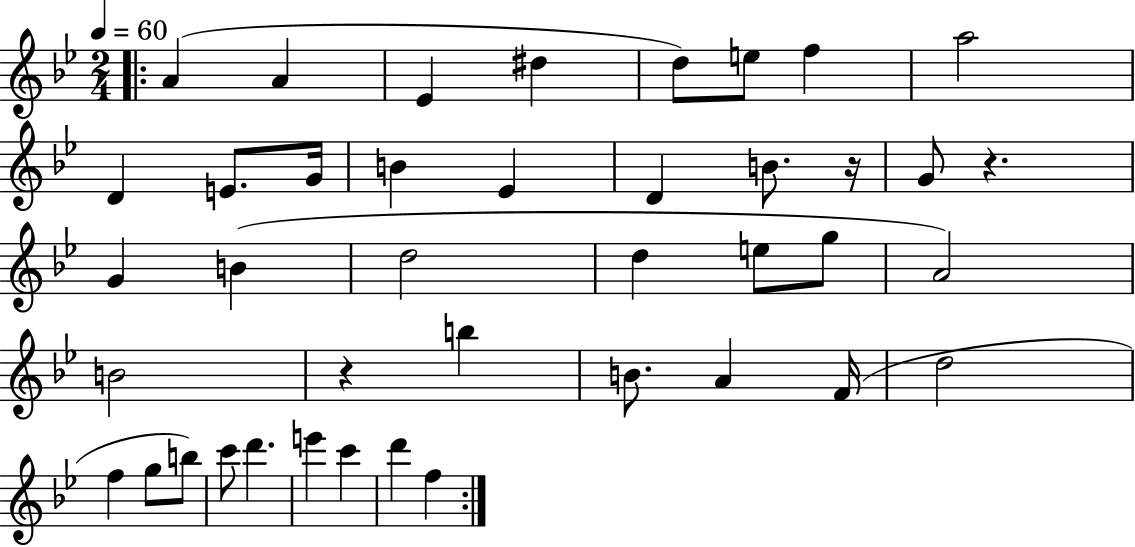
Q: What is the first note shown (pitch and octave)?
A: A4